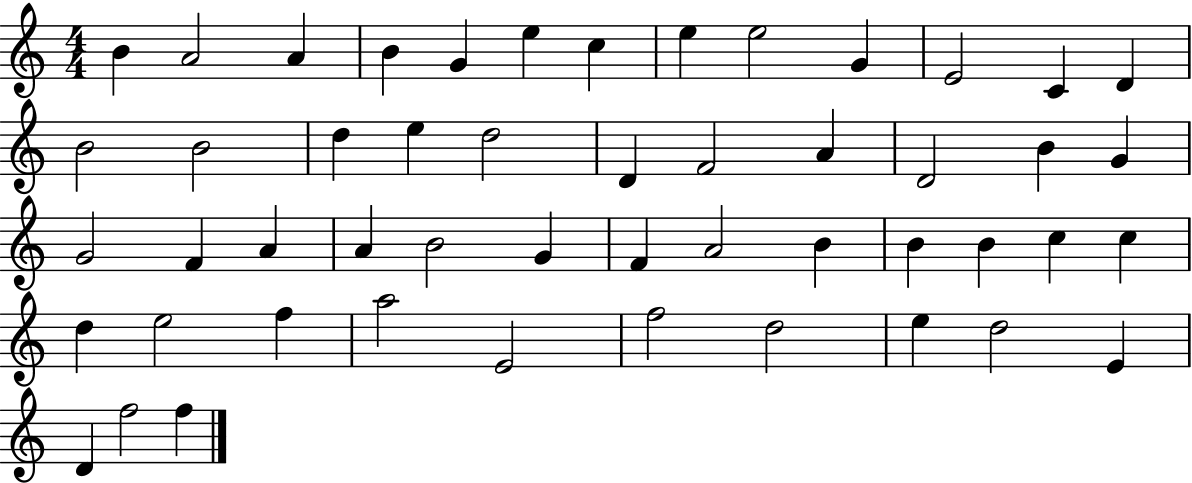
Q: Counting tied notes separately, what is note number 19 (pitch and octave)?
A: D4